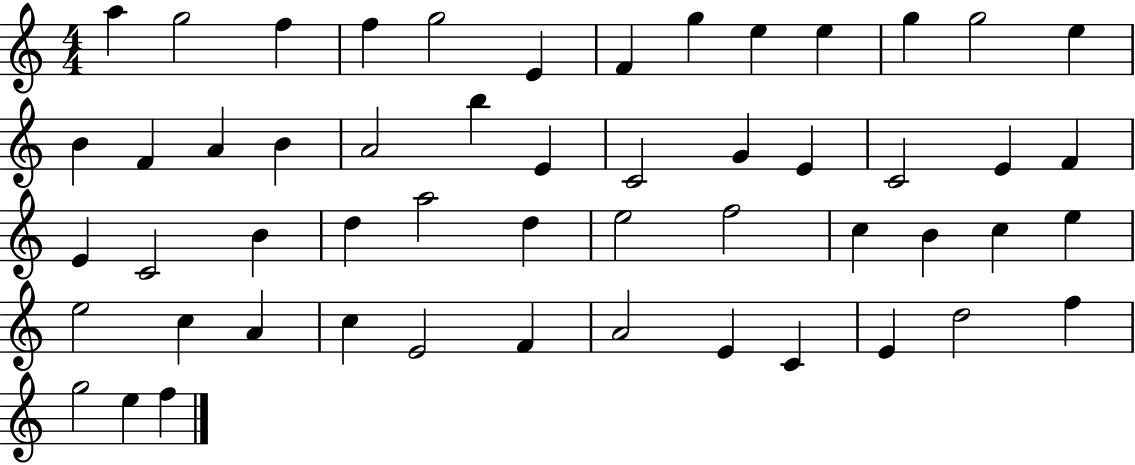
{
  \clef treble
  \numericTimeSignature
  \time 4/4
  \key c \major
  a''4 g''2 f''4 | f''4 g''2 e'4 | f'4 g''4 e''4 e''4 | g''4 g''2 e''4 | \break b'4 f'4 a'4 b'4 | a'2 b''4 e'4 | c'2 g'4 e'4 | c'2 e'4 f'4 | \break e'4 c'2 b'4 | d''4 a''2 d''4 | e''2 f''2 | c''4 b'4 c''4 e''4 | \break e''2 c''4 a'4 | c''4 e'2 f'4 | a'2 e'4 c'4 | e'4 d''2 f''4 | \break g''2 e''4 f''4 | \bar "|."
}